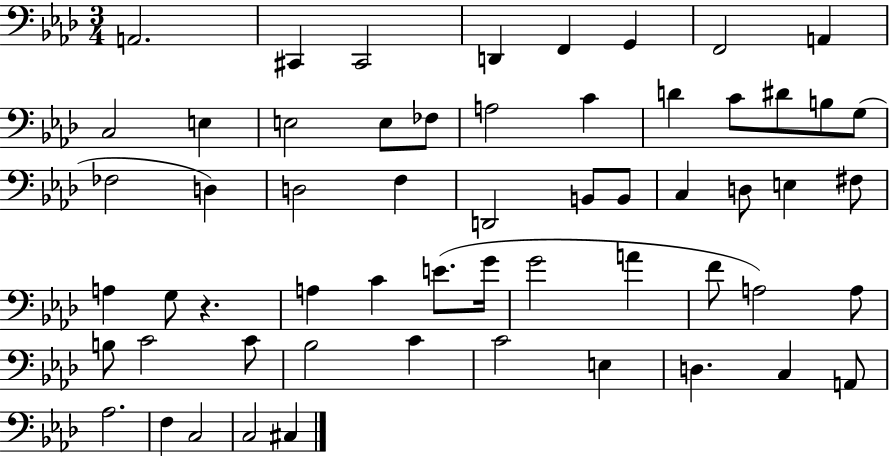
A2/h. C#2/q C#2/h D2/q F2/q G2/q F2/h A2/q C3/h E3/q E3/h E3/e Fb3/e A3/h C4/q D4/q C4/e D#4/e B3/e G3/e Fb3/h D3/q D3/h F3/q D2/h B2/e B2/e C3/q D3/e E3/q F#3/e A3/q G3/e R/q. A3/q C4/q E4/e. G4/s G4/h A4/q F4/e A3/h A3/e B3/e C4/h C4/e Bb3/h C4/q C4/h E3/q D3/q. C3/q A2/e Ab3/h. F3/q C3/h C3/h C#3/q